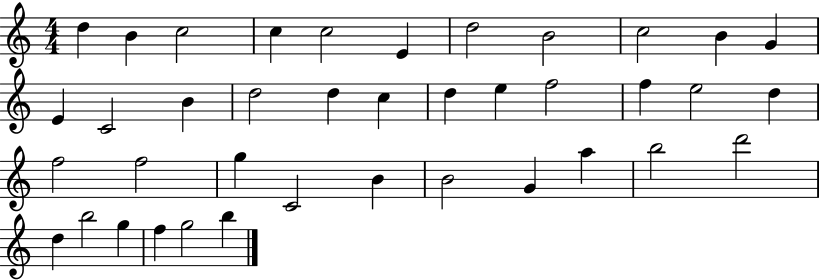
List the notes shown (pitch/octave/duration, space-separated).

D5/q B4/q C5/h C5/q C5/h E4/q D5/h B4/h C5/h B4/q G4/q E4/q C4/h B4/q D5/h D5/q C5/q D5/q E5/q F5/h F5/q E5/h D5/q F5/h F5/h G5/q C4/h B4/q B4/h G4/q A5/q B5/h D6/h D5/q B5/h G5/q F5/q G5/h B5/q